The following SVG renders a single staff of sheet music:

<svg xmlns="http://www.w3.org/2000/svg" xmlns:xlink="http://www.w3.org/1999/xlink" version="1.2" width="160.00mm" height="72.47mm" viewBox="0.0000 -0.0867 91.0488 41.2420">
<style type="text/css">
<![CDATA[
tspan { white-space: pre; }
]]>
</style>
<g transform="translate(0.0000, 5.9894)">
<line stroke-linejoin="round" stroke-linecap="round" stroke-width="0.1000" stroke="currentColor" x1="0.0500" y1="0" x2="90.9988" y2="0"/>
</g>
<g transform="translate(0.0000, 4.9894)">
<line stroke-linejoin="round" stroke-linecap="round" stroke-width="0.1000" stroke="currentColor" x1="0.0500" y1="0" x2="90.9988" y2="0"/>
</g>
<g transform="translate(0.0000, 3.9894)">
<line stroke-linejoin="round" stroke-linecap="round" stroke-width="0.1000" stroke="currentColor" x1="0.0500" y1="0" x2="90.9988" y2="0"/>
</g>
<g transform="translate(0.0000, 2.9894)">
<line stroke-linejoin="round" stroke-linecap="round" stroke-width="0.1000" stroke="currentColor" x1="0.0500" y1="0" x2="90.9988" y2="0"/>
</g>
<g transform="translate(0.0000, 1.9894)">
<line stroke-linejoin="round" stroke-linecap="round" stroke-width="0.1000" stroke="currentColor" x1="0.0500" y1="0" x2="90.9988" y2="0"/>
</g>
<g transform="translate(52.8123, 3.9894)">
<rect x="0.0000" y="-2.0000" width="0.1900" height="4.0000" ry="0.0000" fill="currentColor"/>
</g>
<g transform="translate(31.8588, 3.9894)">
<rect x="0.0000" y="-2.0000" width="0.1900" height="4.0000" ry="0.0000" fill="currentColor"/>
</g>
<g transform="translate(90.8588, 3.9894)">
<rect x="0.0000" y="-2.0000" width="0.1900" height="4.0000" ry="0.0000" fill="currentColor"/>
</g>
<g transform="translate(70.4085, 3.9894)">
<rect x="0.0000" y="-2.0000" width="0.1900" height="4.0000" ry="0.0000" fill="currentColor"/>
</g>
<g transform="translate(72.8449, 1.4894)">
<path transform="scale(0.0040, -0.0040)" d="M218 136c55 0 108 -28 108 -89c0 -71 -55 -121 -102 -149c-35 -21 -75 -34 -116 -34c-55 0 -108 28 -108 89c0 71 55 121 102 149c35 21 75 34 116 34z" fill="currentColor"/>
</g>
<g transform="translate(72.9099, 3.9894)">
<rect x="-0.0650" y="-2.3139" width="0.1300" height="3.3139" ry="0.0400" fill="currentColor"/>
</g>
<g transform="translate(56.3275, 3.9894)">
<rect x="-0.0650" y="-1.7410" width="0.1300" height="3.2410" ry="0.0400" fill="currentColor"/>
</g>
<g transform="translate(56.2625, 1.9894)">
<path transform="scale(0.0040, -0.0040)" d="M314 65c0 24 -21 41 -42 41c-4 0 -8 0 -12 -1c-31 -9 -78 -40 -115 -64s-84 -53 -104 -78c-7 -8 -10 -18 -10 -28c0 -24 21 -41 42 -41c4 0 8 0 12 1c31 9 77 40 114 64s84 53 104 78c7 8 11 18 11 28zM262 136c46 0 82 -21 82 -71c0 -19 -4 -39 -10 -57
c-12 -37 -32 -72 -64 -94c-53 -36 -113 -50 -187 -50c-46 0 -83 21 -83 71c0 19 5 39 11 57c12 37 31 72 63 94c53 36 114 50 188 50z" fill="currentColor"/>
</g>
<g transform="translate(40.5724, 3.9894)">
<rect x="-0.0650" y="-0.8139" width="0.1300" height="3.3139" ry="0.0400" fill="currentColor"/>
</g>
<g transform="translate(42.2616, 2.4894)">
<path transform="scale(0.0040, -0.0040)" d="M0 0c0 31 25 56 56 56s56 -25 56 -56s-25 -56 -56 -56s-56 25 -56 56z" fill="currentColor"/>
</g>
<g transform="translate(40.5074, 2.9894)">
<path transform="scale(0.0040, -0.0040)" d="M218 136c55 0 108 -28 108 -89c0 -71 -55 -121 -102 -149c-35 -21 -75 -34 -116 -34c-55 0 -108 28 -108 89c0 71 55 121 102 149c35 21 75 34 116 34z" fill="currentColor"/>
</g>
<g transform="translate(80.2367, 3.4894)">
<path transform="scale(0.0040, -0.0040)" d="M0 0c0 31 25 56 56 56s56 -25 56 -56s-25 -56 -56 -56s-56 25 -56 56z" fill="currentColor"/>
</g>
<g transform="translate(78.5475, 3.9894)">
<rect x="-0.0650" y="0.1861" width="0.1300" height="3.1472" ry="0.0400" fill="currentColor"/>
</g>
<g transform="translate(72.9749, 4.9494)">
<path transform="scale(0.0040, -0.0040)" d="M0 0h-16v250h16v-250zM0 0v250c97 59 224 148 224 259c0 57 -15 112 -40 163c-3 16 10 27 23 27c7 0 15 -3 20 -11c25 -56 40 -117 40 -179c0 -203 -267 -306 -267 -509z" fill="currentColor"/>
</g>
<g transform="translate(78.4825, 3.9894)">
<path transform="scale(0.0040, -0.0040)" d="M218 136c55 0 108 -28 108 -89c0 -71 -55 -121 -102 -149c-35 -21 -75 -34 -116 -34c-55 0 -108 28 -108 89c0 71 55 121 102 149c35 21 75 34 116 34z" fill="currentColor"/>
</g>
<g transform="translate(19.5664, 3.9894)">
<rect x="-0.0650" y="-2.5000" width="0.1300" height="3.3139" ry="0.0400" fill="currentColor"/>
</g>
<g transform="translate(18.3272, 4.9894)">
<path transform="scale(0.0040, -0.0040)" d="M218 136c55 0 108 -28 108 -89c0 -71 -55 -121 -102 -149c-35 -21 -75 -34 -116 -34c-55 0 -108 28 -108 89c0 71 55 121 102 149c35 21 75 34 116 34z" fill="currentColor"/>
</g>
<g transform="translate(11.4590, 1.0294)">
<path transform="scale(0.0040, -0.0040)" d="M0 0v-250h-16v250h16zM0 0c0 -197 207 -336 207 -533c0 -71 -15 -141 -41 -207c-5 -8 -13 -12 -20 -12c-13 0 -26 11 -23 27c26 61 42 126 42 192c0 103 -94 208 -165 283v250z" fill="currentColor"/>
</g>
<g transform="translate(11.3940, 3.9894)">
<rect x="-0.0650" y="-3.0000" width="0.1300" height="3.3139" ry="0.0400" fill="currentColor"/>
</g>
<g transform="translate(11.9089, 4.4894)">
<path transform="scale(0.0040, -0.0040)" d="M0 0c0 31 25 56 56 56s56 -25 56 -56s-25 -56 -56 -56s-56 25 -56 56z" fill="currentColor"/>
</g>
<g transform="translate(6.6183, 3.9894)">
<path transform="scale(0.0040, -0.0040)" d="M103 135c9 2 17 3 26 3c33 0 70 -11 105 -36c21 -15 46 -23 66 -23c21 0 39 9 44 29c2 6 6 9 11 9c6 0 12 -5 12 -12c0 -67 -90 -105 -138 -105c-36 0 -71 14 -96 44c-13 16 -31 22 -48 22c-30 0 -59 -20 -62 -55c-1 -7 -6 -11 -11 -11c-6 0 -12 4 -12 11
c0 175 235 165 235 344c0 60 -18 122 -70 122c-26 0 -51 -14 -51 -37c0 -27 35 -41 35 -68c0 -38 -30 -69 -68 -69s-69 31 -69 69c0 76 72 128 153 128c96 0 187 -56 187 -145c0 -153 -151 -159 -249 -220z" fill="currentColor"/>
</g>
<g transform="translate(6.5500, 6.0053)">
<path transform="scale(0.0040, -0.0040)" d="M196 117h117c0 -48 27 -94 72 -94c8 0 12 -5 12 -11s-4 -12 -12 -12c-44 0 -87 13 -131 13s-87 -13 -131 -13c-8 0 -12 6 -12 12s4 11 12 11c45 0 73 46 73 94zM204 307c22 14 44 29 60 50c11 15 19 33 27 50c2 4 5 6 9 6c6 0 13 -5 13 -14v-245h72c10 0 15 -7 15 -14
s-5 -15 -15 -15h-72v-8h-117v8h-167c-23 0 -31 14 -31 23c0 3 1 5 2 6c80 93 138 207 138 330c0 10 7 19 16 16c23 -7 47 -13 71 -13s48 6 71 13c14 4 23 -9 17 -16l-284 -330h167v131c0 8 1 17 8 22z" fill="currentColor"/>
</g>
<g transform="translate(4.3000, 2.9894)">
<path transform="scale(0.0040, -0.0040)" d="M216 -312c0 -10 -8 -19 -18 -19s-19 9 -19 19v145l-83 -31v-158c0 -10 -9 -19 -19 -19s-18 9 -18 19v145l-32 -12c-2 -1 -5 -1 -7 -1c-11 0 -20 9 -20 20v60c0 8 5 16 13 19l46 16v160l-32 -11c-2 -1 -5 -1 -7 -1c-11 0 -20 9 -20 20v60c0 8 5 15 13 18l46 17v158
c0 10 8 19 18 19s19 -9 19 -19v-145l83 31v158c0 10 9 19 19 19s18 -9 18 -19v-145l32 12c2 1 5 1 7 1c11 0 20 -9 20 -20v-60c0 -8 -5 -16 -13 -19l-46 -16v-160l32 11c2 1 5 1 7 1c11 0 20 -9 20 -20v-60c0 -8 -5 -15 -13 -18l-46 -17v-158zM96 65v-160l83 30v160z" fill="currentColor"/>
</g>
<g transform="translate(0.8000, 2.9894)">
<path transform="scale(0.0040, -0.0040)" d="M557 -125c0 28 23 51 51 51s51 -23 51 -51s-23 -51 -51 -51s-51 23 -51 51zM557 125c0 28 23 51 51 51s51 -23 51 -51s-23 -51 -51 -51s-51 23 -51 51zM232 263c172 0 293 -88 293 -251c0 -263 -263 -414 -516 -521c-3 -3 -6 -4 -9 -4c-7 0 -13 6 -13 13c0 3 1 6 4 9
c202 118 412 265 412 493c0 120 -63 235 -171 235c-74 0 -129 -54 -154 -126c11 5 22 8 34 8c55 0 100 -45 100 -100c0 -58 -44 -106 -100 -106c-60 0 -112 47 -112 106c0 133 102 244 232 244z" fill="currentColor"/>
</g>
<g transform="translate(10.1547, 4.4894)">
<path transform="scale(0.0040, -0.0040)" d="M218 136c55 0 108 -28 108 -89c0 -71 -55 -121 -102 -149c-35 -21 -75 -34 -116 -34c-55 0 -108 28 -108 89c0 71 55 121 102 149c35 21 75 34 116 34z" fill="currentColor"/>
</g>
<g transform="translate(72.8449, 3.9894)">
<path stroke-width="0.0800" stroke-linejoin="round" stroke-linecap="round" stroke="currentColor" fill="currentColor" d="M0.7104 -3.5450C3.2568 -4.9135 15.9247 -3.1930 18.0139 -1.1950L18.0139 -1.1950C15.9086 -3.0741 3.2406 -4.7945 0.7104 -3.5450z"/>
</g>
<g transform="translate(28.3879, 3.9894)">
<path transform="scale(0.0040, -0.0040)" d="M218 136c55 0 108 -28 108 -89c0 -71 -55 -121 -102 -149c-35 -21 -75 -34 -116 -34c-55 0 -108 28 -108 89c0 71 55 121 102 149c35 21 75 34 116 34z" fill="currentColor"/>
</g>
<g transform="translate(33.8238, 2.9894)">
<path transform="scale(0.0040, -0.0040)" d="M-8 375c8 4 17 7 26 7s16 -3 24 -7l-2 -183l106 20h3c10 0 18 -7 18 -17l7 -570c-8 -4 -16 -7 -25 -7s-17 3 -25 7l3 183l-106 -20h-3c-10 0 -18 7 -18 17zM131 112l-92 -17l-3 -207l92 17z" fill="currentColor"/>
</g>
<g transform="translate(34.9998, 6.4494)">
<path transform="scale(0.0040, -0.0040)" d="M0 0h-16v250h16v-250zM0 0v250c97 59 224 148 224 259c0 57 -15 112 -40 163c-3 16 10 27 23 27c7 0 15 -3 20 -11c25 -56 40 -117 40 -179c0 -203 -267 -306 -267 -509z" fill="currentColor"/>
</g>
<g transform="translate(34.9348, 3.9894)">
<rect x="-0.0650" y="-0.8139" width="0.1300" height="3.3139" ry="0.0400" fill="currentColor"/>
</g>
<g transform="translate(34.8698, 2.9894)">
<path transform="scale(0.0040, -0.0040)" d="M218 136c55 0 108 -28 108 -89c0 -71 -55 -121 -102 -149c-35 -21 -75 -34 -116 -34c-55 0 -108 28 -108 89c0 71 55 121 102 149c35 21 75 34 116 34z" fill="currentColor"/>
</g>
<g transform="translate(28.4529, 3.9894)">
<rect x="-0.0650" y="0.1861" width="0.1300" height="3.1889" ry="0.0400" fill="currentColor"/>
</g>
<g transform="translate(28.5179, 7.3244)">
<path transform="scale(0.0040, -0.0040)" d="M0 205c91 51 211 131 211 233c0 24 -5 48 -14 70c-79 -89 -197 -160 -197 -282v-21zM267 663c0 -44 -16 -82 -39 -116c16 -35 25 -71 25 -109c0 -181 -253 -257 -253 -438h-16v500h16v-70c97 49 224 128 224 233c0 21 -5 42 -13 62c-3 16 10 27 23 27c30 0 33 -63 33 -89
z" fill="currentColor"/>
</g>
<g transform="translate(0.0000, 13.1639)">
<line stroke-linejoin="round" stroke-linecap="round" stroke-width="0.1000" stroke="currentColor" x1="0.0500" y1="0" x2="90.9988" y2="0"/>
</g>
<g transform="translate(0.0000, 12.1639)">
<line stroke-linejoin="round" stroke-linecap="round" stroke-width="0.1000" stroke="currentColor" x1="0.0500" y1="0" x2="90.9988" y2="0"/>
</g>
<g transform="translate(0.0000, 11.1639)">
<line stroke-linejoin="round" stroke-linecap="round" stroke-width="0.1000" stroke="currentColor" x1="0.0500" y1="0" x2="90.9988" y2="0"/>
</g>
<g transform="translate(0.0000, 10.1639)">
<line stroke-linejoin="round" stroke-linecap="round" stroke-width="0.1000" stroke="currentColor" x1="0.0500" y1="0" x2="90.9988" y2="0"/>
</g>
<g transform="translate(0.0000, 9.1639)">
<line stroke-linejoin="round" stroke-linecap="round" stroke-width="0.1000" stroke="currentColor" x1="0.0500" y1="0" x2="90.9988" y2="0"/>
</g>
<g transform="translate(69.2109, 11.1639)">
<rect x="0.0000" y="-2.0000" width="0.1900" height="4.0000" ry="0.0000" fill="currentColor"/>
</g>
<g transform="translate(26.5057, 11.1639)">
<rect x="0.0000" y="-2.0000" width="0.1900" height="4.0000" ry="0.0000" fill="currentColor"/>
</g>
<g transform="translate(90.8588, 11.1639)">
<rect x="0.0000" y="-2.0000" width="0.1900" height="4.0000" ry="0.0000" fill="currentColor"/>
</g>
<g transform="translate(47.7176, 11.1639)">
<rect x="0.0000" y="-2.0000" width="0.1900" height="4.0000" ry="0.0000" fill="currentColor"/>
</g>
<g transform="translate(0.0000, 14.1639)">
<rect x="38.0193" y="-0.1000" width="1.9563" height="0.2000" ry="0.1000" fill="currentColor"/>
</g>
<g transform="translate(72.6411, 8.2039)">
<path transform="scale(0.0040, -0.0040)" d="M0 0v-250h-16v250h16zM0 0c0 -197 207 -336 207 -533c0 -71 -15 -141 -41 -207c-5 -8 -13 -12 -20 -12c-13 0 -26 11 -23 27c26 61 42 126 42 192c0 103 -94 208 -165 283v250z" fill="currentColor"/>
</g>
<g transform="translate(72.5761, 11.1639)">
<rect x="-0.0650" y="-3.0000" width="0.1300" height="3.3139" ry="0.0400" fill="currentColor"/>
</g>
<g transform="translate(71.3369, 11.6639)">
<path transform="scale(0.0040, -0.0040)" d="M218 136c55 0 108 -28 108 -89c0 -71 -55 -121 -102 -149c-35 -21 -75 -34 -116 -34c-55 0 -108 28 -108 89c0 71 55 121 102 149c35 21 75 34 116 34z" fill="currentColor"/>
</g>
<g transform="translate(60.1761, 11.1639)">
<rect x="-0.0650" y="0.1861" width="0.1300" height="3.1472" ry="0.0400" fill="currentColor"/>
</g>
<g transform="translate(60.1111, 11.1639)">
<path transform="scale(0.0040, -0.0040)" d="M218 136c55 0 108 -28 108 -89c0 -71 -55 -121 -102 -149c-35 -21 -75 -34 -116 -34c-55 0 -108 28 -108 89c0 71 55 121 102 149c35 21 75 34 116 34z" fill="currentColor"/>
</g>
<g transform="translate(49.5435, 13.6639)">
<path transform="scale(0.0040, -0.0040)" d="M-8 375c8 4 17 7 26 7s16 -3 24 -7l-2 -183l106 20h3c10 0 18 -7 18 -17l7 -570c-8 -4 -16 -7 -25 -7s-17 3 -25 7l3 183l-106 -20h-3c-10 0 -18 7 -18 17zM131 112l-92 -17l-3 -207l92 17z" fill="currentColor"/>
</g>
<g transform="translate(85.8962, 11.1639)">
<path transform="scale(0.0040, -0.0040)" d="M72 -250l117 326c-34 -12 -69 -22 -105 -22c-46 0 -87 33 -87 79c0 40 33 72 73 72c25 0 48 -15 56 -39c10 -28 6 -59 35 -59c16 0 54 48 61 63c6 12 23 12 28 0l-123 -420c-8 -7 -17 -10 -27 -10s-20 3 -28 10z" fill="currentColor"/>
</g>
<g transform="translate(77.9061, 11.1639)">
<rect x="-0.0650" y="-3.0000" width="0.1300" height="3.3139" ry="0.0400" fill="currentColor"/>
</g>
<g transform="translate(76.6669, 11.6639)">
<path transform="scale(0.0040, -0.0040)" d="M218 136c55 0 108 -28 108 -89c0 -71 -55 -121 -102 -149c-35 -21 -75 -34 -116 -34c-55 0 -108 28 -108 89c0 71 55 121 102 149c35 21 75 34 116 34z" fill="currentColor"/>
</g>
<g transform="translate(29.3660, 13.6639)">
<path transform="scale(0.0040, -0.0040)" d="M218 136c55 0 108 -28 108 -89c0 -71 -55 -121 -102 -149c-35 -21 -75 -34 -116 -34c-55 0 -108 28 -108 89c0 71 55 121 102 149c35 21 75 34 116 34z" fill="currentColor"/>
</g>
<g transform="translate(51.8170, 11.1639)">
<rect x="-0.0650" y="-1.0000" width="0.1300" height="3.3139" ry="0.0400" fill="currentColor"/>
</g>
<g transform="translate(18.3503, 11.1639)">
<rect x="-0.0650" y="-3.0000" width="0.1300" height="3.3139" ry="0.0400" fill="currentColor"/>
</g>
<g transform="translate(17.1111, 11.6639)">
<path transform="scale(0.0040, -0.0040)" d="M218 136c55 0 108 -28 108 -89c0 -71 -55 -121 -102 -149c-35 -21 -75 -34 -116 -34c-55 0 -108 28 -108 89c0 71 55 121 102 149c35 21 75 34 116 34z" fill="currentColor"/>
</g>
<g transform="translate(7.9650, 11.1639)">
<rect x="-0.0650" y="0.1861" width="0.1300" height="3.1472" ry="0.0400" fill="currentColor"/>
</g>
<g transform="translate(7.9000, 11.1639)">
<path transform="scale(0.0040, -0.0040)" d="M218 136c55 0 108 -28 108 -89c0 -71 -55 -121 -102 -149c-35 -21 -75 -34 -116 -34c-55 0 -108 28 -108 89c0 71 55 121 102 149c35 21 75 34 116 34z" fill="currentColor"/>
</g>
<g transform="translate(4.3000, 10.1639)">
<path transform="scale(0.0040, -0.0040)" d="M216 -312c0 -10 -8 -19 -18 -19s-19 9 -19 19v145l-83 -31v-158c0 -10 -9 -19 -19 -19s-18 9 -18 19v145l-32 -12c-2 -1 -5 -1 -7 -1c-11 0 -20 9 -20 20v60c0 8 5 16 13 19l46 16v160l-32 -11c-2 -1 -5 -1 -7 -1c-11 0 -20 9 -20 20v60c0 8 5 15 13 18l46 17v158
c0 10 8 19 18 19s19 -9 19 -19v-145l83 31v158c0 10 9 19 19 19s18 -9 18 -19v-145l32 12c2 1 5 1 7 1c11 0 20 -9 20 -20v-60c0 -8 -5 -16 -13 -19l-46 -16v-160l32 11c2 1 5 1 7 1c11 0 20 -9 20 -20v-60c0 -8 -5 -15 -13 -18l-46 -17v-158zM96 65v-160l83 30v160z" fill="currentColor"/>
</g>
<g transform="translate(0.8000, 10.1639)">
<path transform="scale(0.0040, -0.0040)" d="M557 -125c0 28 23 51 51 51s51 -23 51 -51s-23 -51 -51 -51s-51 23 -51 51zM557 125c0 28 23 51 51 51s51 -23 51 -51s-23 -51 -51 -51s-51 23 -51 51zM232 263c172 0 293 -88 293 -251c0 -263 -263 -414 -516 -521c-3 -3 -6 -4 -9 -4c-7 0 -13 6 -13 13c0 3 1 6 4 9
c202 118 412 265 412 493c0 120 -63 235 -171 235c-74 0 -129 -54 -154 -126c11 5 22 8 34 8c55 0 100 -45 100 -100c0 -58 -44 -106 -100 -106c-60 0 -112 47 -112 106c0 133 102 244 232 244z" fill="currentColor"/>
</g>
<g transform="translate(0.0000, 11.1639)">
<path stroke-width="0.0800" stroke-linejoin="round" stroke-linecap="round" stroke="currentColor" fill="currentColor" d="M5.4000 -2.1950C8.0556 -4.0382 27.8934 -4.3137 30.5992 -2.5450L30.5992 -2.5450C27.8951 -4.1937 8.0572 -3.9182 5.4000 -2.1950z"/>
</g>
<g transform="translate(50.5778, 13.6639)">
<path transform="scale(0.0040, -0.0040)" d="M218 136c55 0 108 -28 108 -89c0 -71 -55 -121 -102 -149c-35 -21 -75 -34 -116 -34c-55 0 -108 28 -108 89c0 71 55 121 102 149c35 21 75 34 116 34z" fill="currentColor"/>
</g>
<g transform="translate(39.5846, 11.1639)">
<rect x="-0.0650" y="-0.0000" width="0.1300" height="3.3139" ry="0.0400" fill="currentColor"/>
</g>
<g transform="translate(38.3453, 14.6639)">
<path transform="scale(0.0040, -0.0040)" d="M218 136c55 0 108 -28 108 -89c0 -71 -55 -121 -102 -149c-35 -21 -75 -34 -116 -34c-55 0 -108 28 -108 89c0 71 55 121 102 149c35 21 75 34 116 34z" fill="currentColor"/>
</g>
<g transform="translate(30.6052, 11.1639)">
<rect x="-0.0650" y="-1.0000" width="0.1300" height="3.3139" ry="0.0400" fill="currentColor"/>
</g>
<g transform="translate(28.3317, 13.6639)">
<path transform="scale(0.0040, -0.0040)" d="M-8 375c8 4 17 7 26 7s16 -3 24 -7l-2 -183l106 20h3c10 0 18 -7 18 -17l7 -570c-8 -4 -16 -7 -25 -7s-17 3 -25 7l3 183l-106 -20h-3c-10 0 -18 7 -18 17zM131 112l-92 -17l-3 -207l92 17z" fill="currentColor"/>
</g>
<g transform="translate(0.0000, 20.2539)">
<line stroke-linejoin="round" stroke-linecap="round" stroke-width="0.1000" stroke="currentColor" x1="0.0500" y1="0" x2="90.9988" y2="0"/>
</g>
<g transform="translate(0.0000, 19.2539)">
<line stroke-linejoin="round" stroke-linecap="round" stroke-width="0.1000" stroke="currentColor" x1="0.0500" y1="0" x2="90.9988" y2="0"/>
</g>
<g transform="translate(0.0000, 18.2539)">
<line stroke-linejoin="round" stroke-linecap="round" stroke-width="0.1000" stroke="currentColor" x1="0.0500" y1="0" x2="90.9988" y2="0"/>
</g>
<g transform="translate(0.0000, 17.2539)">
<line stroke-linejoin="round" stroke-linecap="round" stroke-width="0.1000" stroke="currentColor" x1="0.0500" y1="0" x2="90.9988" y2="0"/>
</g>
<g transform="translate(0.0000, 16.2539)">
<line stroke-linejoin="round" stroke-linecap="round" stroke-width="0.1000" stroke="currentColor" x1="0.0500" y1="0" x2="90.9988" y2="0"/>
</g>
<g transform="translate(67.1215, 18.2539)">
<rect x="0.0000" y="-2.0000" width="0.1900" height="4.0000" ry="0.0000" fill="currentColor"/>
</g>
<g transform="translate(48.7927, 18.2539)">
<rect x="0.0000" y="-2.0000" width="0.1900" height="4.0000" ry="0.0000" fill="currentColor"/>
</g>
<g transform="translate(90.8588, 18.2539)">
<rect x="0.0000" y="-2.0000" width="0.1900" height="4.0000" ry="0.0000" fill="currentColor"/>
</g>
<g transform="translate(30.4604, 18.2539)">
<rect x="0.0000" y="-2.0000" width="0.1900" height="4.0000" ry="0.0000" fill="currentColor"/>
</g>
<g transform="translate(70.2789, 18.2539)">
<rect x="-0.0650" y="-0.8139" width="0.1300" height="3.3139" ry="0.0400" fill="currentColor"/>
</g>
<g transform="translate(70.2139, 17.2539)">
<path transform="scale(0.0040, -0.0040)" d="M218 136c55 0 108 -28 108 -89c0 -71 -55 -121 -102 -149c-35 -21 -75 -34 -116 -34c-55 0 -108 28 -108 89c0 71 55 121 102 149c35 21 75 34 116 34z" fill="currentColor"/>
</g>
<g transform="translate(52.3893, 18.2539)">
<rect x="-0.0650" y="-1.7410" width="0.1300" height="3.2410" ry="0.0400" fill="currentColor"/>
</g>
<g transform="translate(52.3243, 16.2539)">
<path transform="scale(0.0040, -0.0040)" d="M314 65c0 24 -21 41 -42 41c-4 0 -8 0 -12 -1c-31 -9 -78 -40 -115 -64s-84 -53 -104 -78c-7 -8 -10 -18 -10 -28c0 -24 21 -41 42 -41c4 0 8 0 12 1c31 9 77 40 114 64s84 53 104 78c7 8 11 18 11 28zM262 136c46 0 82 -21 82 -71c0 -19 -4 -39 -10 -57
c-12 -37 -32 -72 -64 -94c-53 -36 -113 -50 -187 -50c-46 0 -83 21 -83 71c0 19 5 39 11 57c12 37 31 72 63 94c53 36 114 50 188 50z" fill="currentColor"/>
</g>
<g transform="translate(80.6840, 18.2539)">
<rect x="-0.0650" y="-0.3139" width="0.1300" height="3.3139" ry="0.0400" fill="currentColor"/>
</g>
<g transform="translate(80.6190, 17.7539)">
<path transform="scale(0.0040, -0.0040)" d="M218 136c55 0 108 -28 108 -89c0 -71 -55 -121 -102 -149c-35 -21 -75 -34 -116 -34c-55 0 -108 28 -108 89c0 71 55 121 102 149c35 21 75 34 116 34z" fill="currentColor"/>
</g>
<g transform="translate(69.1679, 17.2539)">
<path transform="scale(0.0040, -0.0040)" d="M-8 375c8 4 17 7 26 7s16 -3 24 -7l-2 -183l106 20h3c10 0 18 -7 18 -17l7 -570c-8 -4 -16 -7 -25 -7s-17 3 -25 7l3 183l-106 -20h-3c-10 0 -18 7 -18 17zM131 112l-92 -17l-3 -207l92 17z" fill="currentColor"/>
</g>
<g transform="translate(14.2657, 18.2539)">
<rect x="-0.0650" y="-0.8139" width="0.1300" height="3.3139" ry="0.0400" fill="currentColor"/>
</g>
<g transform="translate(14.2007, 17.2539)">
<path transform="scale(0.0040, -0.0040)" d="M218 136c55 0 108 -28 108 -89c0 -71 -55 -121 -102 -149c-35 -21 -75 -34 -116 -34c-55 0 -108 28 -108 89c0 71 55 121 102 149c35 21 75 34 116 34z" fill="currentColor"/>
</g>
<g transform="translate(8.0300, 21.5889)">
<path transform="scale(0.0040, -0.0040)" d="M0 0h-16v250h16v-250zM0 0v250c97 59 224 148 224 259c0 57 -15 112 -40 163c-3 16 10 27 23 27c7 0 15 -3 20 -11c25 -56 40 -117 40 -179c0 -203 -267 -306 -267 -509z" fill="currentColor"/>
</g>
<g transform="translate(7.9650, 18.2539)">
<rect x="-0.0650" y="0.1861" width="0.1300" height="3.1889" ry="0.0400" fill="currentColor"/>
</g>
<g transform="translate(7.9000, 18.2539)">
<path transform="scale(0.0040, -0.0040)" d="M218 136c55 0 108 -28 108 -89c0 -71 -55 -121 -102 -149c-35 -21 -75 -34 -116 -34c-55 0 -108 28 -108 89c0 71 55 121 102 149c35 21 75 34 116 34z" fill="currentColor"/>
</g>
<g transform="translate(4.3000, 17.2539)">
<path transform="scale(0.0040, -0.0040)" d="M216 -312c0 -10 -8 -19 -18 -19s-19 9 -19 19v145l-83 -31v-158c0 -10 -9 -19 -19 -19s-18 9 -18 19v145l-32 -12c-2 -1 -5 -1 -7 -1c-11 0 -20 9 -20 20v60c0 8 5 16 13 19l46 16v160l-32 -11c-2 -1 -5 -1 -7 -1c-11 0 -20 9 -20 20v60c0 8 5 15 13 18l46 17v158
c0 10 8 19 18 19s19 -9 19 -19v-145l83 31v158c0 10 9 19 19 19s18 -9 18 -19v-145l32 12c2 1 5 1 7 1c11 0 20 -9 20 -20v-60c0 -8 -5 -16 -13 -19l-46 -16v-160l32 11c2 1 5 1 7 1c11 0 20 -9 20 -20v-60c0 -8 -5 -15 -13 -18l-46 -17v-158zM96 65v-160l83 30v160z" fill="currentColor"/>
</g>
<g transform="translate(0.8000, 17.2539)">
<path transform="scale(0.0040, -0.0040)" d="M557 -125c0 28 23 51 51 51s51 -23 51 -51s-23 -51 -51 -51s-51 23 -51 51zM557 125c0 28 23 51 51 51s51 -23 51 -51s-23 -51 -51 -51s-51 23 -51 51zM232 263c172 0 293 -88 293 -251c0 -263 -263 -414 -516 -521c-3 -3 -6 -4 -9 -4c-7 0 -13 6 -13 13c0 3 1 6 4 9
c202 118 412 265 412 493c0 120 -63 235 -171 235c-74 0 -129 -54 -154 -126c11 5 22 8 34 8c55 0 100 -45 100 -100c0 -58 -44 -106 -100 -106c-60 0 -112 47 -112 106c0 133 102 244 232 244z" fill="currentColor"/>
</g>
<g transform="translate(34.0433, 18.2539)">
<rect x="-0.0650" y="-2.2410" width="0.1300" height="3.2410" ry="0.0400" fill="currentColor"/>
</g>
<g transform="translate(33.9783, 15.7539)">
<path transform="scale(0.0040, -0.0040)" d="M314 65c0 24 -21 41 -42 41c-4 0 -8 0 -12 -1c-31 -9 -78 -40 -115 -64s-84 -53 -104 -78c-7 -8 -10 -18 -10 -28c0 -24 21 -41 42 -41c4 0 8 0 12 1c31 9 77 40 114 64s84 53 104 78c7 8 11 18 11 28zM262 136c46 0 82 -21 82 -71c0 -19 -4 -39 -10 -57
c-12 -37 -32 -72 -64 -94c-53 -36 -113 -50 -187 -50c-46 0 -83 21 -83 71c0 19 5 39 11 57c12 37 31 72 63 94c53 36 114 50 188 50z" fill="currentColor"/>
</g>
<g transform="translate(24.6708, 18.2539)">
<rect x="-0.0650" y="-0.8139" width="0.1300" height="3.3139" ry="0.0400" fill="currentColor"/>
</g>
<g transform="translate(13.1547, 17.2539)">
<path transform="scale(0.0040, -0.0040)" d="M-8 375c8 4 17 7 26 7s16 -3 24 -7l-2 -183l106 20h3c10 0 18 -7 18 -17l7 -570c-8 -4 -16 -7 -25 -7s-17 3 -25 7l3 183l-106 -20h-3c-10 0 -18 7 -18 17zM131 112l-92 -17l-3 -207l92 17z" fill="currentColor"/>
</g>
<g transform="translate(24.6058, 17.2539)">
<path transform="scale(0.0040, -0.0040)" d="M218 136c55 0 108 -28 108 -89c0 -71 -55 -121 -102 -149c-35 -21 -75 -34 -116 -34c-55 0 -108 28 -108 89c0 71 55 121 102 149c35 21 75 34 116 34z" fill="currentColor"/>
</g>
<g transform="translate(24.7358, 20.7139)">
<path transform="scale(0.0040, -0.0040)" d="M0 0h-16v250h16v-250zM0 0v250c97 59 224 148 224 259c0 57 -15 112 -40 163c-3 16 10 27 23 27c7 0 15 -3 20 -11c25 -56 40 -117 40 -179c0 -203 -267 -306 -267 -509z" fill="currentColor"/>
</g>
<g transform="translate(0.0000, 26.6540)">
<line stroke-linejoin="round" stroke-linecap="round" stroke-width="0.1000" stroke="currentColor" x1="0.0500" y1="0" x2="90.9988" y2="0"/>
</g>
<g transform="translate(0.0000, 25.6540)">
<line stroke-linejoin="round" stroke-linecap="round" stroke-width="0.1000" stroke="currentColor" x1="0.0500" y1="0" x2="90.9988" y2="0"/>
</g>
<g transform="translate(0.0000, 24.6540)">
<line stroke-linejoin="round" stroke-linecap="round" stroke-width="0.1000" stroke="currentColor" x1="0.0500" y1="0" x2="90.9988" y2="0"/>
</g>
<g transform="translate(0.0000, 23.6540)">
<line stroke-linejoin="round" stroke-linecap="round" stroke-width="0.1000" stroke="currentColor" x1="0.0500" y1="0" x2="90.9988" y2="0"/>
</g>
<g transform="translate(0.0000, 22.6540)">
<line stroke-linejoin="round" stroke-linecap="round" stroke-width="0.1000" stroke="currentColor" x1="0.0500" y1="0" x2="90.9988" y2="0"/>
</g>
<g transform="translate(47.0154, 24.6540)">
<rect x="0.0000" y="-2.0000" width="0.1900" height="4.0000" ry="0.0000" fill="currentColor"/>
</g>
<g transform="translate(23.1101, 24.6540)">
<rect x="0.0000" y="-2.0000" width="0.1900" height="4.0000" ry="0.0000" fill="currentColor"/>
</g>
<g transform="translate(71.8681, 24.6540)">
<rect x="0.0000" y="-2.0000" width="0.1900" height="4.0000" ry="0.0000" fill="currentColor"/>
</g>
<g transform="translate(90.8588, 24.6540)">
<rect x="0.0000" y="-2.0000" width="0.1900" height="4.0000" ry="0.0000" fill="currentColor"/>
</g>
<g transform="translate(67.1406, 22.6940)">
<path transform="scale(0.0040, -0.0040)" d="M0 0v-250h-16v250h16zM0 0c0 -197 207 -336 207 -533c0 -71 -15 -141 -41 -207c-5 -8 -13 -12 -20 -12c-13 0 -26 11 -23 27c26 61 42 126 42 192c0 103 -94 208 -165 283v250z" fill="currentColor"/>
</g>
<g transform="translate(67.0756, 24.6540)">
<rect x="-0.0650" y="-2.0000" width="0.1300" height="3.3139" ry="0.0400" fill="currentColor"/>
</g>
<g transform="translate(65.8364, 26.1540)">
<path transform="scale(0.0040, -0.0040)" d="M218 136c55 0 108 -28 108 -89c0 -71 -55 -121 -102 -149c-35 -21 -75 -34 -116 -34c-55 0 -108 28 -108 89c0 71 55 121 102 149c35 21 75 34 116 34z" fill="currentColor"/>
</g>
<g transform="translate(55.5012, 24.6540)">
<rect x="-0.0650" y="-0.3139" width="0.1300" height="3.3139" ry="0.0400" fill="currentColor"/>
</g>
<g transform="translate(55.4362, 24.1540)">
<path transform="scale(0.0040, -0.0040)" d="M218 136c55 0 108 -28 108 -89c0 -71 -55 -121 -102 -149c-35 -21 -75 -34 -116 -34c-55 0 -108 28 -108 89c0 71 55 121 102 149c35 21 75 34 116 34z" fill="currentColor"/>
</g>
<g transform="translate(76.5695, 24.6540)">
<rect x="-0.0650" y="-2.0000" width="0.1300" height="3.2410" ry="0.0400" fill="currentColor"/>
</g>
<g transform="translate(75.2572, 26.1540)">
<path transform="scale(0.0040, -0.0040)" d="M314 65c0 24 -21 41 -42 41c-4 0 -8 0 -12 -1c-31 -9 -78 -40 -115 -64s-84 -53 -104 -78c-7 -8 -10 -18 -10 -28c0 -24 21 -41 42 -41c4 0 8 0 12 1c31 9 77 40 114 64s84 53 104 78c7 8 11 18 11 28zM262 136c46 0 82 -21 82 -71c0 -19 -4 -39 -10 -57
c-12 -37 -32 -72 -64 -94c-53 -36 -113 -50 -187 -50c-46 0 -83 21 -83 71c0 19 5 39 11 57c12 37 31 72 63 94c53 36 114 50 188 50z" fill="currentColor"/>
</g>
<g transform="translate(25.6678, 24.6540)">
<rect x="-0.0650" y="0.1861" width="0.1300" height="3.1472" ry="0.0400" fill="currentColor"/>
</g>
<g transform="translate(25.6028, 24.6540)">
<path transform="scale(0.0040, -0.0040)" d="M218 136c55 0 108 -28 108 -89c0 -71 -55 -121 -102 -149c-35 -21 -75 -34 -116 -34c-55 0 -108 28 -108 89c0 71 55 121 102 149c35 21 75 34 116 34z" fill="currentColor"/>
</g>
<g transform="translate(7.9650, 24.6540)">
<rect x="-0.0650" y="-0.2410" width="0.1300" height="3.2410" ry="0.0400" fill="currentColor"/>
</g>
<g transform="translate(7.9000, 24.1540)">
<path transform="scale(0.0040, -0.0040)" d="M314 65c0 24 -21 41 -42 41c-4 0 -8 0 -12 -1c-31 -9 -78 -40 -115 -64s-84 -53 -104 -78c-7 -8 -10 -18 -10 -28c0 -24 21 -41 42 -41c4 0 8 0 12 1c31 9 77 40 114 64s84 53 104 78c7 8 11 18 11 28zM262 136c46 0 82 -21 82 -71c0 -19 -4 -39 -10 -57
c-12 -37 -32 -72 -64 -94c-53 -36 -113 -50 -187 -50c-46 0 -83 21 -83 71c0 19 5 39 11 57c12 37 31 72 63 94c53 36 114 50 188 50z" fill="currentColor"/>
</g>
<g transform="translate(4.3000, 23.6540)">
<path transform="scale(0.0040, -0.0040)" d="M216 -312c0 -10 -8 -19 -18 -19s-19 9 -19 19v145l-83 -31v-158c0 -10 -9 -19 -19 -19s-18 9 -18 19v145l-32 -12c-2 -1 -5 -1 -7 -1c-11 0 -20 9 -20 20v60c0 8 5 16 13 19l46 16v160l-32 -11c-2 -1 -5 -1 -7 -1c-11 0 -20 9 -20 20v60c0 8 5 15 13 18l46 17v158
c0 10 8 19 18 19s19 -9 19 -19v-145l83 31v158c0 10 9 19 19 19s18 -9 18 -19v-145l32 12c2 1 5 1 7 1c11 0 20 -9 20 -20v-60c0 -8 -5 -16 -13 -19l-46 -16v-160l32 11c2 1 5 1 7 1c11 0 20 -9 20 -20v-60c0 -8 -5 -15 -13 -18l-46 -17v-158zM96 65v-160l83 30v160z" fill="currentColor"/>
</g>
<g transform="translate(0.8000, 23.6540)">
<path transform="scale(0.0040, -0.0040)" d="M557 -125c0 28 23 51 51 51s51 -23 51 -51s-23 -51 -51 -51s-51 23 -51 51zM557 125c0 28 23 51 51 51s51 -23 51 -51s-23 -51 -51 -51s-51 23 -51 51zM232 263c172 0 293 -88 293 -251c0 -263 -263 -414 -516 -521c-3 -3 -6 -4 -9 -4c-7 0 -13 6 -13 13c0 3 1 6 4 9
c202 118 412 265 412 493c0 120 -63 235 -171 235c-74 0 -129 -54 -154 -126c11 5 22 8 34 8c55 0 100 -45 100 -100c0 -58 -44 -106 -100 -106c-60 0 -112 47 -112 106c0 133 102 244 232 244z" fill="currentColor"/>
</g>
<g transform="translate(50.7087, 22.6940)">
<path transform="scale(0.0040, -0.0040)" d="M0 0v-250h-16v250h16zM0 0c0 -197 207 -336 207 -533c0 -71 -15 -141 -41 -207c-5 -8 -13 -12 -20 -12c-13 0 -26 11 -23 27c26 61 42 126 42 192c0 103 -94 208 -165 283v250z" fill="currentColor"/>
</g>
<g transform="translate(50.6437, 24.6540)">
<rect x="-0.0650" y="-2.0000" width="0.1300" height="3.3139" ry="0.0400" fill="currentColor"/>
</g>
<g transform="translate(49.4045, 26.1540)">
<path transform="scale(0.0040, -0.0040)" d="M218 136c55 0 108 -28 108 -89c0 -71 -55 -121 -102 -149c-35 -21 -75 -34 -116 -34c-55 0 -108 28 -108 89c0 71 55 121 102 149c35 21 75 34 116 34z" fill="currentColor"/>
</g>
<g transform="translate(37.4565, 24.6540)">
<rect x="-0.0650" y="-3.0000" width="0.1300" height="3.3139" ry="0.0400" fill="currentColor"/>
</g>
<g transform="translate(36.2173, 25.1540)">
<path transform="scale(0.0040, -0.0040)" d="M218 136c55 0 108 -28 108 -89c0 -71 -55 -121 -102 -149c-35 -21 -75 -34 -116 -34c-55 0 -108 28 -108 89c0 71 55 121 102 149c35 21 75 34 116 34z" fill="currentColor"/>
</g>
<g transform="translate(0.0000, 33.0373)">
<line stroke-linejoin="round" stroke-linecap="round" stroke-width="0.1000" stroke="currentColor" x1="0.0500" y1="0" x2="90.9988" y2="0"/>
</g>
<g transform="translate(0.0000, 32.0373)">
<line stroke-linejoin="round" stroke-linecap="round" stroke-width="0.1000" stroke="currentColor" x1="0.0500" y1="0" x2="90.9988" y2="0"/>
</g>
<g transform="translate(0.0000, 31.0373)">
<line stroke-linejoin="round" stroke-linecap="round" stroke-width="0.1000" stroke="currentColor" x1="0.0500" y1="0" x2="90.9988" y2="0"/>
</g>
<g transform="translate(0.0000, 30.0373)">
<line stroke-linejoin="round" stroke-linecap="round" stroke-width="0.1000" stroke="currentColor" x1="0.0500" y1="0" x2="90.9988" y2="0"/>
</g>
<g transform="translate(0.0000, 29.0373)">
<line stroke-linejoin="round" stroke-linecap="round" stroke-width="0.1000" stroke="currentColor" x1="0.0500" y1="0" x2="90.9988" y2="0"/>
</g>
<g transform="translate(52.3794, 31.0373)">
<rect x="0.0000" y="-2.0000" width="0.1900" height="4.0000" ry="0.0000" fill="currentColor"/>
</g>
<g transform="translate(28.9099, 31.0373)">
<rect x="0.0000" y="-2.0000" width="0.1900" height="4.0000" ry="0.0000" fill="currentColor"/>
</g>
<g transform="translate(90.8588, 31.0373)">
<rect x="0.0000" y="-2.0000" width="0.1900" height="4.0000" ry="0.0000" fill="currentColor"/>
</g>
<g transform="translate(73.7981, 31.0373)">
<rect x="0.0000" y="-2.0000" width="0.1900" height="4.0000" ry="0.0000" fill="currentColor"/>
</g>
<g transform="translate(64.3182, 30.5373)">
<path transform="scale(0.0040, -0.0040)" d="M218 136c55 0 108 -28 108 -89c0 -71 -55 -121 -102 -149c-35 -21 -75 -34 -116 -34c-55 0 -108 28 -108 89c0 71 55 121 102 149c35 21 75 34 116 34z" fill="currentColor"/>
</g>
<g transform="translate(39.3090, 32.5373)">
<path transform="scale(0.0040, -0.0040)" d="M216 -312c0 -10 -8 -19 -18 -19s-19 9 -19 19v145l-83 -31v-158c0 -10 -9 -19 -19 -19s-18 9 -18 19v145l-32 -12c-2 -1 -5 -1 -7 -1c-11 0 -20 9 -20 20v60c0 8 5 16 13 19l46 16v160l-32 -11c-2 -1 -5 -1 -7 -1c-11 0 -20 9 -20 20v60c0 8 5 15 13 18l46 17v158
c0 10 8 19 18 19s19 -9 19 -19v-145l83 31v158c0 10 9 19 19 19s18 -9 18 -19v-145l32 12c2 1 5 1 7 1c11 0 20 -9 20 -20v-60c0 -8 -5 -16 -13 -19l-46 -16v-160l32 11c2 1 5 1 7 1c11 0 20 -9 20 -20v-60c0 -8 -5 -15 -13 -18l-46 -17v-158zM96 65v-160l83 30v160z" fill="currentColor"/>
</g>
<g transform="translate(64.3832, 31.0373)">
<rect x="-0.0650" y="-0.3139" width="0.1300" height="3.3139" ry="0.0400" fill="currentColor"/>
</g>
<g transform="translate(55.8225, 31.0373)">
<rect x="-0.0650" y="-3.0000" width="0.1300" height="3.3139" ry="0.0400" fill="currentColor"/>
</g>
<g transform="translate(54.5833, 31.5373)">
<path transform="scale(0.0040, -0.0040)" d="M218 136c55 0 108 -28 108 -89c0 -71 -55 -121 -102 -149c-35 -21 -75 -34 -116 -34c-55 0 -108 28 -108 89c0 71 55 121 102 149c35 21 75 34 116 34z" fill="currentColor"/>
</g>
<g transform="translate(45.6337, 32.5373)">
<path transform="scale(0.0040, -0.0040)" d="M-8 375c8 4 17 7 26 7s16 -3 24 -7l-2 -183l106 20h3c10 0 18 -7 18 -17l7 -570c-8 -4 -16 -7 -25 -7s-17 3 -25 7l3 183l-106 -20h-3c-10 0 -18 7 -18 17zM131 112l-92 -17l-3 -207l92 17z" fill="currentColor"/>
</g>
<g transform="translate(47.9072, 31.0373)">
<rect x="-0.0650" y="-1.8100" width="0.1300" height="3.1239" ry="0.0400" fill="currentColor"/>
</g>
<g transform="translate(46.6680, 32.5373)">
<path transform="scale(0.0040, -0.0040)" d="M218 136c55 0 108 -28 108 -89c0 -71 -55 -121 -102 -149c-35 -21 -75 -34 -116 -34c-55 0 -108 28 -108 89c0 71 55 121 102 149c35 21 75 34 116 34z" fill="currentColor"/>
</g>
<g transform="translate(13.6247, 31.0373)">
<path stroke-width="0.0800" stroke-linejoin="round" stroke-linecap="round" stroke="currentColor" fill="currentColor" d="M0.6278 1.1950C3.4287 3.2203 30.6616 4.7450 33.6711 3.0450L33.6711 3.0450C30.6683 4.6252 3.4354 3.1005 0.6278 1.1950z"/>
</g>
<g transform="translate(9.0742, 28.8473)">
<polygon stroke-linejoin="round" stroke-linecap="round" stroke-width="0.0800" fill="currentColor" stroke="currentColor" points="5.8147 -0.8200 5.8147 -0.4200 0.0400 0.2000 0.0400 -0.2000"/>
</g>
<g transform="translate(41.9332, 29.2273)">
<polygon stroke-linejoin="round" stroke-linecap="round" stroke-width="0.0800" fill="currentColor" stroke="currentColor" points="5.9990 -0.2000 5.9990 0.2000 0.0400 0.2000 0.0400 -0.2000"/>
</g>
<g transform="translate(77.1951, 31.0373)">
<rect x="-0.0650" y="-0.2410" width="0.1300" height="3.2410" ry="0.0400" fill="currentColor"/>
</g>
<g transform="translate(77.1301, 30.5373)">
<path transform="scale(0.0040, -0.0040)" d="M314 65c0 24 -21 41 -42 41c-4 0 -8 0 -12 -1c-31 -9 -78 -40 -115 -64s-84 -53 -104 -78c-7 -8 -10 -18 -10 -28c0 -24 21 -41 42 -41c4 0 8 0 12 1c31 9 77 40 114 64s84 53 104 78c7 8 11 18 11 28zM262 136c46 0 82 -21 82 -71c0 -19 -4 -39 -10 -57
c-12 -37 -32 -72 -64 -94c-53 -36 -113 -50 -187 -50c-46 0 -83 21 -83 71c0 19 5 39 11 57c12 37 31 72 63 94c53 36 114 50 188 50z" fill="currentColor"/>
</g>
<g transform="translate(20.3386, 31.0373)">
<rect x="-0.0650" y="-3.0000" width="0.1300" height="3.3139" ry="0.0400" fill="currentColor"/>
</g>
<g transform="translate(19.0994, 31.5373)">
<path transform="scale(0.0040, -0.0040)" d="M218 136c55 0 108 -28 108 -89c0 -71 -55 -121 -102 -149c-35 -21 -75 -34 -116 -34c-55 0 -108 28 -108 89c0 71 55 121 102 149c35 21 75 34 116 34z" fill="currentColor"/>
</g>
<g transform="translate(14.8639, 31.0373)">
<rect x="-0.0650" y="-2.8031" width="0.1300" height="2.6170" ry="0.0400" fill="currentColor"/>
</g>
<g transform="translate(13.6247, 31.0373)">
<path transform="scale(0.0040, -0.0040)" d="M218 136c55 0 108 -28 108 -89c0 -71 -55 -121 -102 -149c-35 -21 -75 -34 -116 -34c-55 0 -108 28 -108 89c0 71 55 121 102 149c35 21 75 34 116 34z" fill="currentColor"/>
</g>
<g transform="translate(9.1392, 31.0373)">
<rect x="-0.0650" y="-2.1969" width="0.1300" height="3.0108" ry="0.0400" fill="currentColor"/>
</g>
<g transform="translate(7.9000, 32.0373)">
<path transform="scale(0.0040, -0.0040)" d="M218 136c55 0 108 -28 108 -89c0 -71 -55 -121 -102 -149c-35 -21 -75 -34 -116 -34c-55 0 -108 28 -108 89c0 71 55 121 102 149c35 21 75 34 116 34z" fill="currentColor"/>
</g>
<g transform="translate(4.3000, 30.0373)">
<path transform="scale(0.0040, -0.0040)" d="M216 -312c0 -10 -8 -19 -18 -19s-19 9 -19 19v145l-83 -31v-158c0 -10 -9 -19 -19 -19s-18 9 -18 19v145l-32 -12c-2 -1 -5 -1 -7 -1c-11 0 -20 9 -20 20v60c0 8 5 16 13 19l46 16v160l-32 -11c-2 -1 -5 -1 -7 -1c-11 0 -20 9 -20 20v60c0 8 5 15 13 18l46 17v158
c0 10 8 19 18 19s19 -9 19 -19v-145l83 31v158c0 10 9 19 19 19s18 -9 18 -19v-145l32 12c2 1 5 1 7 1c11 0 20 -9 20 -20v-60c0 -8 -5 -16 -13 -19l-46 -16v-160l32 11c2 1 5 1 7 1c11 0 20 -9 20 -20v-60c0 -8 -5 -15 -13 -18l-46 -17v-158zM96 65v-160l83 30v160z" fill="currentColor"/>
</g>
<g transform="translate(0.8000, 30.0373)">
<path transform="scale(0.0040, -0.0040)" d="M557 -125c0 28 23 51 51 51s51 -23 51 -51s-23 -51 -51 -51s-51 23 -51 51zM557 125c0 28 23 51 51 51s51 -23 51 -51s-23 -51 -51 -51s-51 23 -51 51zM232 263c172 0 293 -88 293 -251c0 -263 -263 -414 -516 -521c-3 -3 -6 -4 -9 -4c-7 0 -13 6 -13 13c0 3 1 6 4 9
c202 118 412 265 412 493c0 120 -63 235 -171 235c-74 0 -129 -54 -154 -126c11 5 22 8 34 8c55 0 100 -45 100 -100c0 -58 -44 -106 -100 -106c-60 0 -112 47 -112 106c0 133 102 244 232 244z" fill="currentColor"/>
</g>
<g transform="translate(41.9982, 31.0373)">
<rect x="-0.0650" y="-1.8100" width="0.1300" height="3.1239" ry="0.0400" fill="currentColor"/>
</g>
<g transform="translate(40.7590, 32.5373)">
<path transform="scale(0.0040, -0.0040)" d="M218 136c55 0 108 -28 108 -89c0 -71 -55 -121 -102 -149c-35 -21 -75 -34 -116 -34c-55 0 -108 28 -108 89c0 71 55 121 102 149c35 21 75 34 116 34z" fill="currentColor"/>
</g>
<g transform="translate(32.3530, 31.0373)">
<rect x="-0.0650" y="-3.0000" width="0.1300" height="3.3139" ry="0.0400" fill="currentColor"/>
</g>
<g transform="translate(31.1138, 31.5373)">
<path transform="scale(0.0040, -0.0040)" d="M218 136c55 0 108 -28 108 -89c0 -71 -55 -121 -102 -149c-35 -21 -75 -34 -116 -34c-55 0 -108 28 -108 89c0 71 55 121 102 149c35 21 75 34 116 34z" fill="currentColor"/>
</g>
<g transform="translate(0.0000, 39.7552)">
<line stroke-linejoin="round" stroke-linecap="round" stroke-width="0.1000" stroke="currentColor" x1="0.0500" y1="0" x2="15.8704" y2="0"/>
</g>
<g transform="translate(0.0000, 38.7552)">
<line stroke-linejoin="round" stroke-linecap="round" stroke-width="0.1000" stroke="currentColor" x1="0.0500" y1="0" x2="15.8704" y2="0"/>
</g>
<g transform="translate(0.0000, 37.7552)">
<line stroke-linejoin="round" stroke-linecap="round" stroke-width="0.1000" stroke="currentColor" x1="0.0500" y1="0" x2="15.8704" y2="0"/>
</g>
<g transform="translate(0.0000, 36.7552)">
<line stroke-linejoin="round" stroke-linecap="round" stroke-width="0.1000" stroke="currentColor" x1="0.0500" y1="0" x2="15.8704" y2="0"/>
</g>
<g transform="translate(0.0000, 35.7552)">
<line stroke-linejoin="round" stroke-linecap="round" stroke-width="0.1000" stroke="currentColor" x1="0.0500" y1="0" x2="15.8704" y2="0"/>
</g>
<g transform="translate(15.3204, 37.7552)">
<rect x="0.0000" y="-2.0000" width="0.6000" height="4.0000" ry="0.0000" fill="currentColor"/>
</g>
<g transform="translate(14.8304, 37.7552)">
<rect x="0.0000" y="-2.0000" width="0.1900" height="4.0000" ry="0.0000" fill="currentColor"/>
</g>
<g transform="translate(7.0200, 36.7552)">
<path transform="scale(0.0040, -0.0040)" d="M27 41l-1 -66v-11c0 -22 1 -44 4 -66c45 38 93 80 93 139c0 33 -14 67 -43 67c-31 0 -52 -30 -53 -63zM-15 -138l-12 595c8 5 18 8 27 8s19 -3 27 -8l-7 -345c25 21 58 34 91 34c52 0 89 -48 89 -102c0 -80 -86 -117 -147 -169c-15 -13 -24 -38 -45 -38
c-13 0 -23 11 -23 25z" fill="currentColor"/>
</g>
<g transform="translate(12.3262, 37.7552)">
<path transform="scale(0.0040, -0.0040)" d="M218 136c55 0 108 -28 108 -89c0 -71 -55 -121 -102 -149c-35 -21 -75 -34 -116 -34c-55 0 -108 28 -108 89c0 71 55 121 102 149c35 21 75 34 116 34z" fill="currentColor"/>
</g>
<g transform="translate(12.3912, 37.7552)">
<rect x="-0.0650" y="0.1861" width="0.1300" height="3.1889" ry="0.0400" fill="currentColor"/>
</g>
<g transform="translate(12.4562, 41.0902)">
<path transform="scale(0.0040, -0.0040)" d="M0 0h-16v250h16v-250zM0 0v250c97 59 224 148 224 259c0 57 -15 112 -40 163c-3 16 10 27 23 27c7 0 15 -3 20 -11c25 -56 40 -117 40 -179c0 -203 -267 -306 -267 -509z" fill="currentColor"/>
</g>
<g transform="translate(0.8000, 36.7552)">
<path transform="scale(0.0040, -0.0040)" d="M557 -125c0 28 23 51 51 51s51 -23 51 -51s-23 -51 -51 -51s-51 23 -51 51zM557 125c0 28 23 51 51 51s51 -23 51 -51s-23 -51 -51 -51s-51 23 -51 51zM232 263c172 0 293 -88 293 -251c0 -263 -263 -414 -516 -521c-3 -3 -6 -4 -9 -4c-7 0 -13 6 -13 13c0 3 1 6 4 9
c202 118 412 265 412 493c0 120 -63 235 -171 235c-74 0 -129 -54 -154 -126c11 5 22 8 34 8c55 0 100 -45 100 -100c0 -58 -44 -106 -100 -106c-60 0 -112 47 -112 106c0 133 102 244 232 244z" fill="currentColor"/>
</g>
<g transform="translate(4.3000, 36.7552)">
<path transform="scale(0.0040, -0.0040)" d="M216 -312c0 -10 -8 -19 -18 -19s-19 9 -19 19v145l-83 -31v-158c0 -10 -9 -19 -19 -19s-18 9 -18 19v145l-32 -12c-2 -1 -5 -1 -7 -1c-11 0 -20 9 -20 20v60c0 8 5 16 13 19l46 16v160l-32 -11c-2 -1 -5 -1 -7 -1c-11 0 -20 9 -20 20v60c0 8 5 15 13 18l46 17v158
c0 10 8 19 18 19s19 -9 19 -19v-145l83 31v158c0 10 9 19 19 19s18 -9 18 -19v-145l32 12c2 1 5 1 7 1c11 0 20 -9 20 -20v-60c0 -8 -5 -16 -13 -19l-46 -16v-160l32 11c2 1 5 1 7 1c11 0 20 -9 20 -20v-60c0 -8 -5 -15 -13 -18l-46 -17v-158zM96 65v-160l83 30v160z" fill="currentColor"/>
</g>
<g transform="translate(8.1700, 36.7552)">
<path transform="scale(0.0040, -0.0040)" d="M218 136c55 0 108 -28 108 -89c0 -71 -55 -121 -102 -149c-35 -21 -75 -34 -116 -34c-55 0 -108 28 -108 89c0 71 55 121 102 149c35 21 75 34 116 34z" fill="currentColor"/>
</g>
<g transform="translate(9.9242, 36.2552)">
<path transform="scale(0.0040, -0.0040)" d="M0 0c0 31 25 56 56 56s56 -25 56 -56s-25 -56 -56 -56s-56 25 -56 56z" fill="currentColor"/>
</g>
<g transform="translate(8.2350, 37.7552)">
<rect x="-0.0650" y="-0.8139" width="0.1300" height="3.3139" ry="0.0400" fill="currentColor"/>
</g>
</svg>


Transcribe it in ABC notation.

X:1
T:
M:2/4
L:1/8
K:G clef=bass
C,3/2 B,,2 D,/2 | =F, =F,3 | A,4 | (B, D,3 |
D,2 C,2 | =F,,2) D,,2 | =F,,2 D,2 | C, C,2 z |
D, =F,2 =F, | B,4 | A,4 | =F,2 E,2 |
E,4 | D,2 C,2 | A,, E,2 A,, | A,,4 |
B,, (D, C,2 | C,2 ^A,, =A,,) | C,2 E,2 | E,4 |
_F,3 D, |]